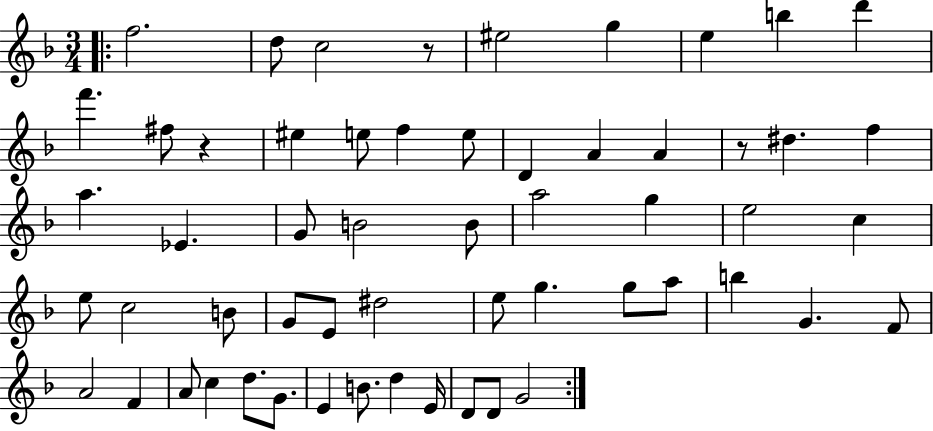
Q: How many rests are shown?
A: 3